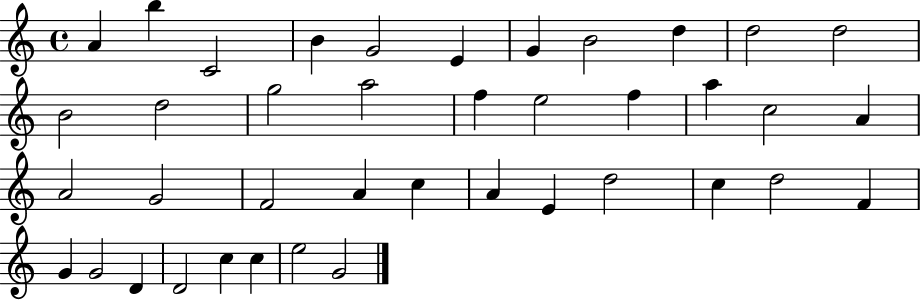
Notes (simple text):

A4/q B5/q C4/h B4/q G4/h E4/q G4/q B4/h D5/q D5/h D5/h B4/h D5/h G5/h A5/h F5/q E5/h F5/q A5/q C5/h A4/q A4/h G4/h F4/h A4/q C5/q A4/q E4/q D5/h C5/q D5/h F4/q G4/q G4/h D4/q D4/h C5/q C5/q E5/h G4/h